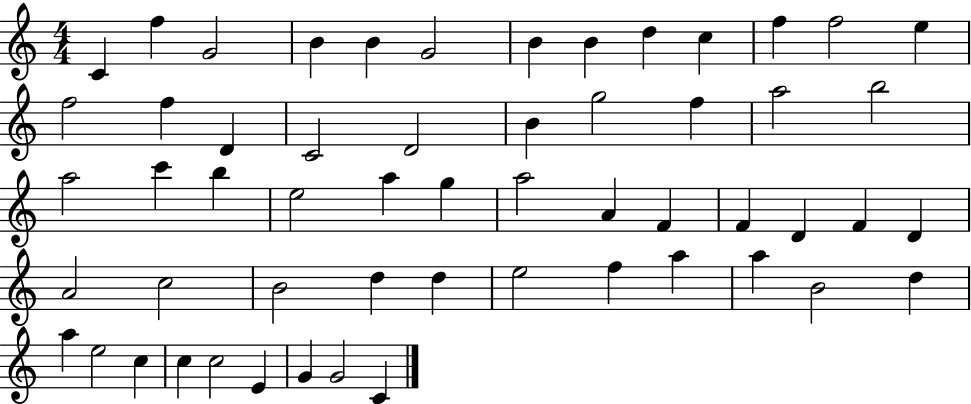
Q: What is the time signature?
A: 4/4